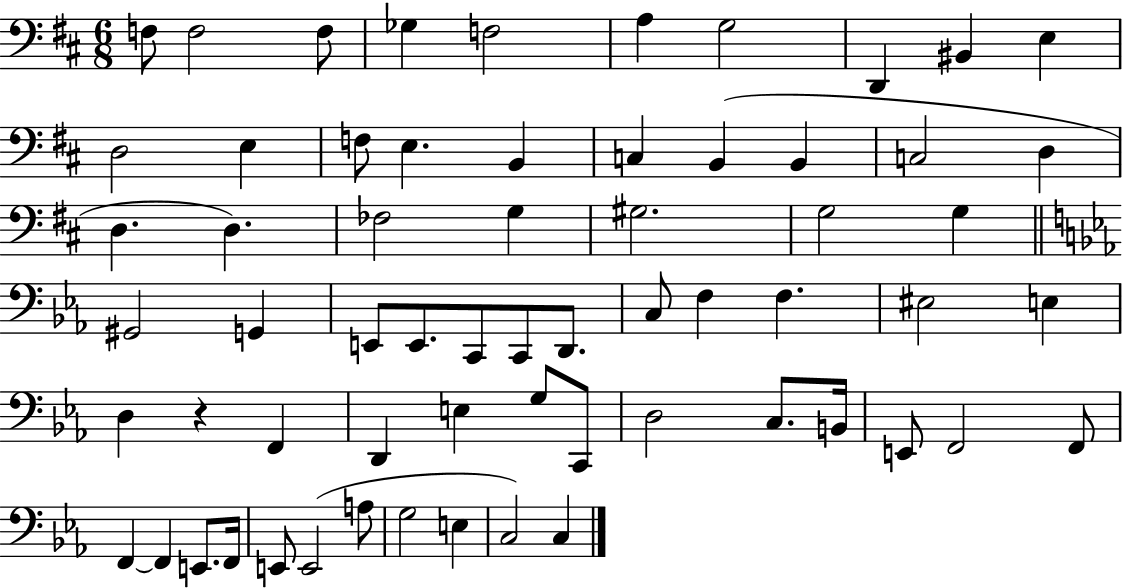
X:1
T:
M:6/8
L:1/8
K:D clef=bass
=F, =F,4 =F, | _G,2 =F,4 | A,2 G,4 | D,,2 ^B,,2 E,2 |
D,4 E,2 | =F, E,3 B,,2 | =C,2 (B,,2 B,,2 | =C,4 D,2 |
D,3 D,3) | _F,4 G,2 | ^G,6 | G,4 G,2 ||
K:Eb clef=bass
^G,,4 =G,,2 | =E,, =E,,3/2 C,, C,, D,,3/2 | C, F,2 F,3 | ^E,4 =E,2 |
D,2 z2 F,,2 | D,,2 =E,2 G, C,, | D,4 C,3/2 =B,,/2 | =E,, F,,4 F,, |
F,,2- F,,2 =E,,3/2 F,,/2 | =E,, (=E,,4 =A, | G,4 =E,2 | C,4) C,2 |]